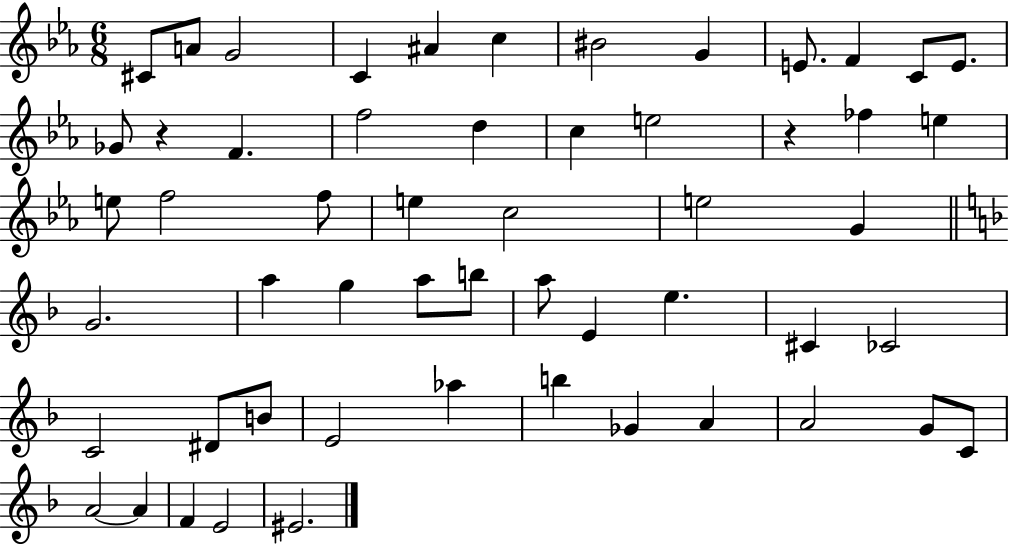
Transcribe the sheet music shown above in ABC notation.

X:1
T:
M:6/8
L:1/8
K:Eb
^C =A G4 | C2 ^A2 c2 | ^B4 G2 | =E3/2 F2 C =E3/2 |
_G z2 F3 | f4 d2 | c2 =e4 | z2 _f2 =e2 |
=e f4 f | =e2 c4 | =e4 G2 ||
K:Dm
G6 | a2 g2 a =b | a E2 e3 | ^C2 _C4 |
C4 ^D =B | E4 _a2 | =b2 _G2 A2 | A4 G C |
A4- A2 | F2 E4 | ^E6 |]